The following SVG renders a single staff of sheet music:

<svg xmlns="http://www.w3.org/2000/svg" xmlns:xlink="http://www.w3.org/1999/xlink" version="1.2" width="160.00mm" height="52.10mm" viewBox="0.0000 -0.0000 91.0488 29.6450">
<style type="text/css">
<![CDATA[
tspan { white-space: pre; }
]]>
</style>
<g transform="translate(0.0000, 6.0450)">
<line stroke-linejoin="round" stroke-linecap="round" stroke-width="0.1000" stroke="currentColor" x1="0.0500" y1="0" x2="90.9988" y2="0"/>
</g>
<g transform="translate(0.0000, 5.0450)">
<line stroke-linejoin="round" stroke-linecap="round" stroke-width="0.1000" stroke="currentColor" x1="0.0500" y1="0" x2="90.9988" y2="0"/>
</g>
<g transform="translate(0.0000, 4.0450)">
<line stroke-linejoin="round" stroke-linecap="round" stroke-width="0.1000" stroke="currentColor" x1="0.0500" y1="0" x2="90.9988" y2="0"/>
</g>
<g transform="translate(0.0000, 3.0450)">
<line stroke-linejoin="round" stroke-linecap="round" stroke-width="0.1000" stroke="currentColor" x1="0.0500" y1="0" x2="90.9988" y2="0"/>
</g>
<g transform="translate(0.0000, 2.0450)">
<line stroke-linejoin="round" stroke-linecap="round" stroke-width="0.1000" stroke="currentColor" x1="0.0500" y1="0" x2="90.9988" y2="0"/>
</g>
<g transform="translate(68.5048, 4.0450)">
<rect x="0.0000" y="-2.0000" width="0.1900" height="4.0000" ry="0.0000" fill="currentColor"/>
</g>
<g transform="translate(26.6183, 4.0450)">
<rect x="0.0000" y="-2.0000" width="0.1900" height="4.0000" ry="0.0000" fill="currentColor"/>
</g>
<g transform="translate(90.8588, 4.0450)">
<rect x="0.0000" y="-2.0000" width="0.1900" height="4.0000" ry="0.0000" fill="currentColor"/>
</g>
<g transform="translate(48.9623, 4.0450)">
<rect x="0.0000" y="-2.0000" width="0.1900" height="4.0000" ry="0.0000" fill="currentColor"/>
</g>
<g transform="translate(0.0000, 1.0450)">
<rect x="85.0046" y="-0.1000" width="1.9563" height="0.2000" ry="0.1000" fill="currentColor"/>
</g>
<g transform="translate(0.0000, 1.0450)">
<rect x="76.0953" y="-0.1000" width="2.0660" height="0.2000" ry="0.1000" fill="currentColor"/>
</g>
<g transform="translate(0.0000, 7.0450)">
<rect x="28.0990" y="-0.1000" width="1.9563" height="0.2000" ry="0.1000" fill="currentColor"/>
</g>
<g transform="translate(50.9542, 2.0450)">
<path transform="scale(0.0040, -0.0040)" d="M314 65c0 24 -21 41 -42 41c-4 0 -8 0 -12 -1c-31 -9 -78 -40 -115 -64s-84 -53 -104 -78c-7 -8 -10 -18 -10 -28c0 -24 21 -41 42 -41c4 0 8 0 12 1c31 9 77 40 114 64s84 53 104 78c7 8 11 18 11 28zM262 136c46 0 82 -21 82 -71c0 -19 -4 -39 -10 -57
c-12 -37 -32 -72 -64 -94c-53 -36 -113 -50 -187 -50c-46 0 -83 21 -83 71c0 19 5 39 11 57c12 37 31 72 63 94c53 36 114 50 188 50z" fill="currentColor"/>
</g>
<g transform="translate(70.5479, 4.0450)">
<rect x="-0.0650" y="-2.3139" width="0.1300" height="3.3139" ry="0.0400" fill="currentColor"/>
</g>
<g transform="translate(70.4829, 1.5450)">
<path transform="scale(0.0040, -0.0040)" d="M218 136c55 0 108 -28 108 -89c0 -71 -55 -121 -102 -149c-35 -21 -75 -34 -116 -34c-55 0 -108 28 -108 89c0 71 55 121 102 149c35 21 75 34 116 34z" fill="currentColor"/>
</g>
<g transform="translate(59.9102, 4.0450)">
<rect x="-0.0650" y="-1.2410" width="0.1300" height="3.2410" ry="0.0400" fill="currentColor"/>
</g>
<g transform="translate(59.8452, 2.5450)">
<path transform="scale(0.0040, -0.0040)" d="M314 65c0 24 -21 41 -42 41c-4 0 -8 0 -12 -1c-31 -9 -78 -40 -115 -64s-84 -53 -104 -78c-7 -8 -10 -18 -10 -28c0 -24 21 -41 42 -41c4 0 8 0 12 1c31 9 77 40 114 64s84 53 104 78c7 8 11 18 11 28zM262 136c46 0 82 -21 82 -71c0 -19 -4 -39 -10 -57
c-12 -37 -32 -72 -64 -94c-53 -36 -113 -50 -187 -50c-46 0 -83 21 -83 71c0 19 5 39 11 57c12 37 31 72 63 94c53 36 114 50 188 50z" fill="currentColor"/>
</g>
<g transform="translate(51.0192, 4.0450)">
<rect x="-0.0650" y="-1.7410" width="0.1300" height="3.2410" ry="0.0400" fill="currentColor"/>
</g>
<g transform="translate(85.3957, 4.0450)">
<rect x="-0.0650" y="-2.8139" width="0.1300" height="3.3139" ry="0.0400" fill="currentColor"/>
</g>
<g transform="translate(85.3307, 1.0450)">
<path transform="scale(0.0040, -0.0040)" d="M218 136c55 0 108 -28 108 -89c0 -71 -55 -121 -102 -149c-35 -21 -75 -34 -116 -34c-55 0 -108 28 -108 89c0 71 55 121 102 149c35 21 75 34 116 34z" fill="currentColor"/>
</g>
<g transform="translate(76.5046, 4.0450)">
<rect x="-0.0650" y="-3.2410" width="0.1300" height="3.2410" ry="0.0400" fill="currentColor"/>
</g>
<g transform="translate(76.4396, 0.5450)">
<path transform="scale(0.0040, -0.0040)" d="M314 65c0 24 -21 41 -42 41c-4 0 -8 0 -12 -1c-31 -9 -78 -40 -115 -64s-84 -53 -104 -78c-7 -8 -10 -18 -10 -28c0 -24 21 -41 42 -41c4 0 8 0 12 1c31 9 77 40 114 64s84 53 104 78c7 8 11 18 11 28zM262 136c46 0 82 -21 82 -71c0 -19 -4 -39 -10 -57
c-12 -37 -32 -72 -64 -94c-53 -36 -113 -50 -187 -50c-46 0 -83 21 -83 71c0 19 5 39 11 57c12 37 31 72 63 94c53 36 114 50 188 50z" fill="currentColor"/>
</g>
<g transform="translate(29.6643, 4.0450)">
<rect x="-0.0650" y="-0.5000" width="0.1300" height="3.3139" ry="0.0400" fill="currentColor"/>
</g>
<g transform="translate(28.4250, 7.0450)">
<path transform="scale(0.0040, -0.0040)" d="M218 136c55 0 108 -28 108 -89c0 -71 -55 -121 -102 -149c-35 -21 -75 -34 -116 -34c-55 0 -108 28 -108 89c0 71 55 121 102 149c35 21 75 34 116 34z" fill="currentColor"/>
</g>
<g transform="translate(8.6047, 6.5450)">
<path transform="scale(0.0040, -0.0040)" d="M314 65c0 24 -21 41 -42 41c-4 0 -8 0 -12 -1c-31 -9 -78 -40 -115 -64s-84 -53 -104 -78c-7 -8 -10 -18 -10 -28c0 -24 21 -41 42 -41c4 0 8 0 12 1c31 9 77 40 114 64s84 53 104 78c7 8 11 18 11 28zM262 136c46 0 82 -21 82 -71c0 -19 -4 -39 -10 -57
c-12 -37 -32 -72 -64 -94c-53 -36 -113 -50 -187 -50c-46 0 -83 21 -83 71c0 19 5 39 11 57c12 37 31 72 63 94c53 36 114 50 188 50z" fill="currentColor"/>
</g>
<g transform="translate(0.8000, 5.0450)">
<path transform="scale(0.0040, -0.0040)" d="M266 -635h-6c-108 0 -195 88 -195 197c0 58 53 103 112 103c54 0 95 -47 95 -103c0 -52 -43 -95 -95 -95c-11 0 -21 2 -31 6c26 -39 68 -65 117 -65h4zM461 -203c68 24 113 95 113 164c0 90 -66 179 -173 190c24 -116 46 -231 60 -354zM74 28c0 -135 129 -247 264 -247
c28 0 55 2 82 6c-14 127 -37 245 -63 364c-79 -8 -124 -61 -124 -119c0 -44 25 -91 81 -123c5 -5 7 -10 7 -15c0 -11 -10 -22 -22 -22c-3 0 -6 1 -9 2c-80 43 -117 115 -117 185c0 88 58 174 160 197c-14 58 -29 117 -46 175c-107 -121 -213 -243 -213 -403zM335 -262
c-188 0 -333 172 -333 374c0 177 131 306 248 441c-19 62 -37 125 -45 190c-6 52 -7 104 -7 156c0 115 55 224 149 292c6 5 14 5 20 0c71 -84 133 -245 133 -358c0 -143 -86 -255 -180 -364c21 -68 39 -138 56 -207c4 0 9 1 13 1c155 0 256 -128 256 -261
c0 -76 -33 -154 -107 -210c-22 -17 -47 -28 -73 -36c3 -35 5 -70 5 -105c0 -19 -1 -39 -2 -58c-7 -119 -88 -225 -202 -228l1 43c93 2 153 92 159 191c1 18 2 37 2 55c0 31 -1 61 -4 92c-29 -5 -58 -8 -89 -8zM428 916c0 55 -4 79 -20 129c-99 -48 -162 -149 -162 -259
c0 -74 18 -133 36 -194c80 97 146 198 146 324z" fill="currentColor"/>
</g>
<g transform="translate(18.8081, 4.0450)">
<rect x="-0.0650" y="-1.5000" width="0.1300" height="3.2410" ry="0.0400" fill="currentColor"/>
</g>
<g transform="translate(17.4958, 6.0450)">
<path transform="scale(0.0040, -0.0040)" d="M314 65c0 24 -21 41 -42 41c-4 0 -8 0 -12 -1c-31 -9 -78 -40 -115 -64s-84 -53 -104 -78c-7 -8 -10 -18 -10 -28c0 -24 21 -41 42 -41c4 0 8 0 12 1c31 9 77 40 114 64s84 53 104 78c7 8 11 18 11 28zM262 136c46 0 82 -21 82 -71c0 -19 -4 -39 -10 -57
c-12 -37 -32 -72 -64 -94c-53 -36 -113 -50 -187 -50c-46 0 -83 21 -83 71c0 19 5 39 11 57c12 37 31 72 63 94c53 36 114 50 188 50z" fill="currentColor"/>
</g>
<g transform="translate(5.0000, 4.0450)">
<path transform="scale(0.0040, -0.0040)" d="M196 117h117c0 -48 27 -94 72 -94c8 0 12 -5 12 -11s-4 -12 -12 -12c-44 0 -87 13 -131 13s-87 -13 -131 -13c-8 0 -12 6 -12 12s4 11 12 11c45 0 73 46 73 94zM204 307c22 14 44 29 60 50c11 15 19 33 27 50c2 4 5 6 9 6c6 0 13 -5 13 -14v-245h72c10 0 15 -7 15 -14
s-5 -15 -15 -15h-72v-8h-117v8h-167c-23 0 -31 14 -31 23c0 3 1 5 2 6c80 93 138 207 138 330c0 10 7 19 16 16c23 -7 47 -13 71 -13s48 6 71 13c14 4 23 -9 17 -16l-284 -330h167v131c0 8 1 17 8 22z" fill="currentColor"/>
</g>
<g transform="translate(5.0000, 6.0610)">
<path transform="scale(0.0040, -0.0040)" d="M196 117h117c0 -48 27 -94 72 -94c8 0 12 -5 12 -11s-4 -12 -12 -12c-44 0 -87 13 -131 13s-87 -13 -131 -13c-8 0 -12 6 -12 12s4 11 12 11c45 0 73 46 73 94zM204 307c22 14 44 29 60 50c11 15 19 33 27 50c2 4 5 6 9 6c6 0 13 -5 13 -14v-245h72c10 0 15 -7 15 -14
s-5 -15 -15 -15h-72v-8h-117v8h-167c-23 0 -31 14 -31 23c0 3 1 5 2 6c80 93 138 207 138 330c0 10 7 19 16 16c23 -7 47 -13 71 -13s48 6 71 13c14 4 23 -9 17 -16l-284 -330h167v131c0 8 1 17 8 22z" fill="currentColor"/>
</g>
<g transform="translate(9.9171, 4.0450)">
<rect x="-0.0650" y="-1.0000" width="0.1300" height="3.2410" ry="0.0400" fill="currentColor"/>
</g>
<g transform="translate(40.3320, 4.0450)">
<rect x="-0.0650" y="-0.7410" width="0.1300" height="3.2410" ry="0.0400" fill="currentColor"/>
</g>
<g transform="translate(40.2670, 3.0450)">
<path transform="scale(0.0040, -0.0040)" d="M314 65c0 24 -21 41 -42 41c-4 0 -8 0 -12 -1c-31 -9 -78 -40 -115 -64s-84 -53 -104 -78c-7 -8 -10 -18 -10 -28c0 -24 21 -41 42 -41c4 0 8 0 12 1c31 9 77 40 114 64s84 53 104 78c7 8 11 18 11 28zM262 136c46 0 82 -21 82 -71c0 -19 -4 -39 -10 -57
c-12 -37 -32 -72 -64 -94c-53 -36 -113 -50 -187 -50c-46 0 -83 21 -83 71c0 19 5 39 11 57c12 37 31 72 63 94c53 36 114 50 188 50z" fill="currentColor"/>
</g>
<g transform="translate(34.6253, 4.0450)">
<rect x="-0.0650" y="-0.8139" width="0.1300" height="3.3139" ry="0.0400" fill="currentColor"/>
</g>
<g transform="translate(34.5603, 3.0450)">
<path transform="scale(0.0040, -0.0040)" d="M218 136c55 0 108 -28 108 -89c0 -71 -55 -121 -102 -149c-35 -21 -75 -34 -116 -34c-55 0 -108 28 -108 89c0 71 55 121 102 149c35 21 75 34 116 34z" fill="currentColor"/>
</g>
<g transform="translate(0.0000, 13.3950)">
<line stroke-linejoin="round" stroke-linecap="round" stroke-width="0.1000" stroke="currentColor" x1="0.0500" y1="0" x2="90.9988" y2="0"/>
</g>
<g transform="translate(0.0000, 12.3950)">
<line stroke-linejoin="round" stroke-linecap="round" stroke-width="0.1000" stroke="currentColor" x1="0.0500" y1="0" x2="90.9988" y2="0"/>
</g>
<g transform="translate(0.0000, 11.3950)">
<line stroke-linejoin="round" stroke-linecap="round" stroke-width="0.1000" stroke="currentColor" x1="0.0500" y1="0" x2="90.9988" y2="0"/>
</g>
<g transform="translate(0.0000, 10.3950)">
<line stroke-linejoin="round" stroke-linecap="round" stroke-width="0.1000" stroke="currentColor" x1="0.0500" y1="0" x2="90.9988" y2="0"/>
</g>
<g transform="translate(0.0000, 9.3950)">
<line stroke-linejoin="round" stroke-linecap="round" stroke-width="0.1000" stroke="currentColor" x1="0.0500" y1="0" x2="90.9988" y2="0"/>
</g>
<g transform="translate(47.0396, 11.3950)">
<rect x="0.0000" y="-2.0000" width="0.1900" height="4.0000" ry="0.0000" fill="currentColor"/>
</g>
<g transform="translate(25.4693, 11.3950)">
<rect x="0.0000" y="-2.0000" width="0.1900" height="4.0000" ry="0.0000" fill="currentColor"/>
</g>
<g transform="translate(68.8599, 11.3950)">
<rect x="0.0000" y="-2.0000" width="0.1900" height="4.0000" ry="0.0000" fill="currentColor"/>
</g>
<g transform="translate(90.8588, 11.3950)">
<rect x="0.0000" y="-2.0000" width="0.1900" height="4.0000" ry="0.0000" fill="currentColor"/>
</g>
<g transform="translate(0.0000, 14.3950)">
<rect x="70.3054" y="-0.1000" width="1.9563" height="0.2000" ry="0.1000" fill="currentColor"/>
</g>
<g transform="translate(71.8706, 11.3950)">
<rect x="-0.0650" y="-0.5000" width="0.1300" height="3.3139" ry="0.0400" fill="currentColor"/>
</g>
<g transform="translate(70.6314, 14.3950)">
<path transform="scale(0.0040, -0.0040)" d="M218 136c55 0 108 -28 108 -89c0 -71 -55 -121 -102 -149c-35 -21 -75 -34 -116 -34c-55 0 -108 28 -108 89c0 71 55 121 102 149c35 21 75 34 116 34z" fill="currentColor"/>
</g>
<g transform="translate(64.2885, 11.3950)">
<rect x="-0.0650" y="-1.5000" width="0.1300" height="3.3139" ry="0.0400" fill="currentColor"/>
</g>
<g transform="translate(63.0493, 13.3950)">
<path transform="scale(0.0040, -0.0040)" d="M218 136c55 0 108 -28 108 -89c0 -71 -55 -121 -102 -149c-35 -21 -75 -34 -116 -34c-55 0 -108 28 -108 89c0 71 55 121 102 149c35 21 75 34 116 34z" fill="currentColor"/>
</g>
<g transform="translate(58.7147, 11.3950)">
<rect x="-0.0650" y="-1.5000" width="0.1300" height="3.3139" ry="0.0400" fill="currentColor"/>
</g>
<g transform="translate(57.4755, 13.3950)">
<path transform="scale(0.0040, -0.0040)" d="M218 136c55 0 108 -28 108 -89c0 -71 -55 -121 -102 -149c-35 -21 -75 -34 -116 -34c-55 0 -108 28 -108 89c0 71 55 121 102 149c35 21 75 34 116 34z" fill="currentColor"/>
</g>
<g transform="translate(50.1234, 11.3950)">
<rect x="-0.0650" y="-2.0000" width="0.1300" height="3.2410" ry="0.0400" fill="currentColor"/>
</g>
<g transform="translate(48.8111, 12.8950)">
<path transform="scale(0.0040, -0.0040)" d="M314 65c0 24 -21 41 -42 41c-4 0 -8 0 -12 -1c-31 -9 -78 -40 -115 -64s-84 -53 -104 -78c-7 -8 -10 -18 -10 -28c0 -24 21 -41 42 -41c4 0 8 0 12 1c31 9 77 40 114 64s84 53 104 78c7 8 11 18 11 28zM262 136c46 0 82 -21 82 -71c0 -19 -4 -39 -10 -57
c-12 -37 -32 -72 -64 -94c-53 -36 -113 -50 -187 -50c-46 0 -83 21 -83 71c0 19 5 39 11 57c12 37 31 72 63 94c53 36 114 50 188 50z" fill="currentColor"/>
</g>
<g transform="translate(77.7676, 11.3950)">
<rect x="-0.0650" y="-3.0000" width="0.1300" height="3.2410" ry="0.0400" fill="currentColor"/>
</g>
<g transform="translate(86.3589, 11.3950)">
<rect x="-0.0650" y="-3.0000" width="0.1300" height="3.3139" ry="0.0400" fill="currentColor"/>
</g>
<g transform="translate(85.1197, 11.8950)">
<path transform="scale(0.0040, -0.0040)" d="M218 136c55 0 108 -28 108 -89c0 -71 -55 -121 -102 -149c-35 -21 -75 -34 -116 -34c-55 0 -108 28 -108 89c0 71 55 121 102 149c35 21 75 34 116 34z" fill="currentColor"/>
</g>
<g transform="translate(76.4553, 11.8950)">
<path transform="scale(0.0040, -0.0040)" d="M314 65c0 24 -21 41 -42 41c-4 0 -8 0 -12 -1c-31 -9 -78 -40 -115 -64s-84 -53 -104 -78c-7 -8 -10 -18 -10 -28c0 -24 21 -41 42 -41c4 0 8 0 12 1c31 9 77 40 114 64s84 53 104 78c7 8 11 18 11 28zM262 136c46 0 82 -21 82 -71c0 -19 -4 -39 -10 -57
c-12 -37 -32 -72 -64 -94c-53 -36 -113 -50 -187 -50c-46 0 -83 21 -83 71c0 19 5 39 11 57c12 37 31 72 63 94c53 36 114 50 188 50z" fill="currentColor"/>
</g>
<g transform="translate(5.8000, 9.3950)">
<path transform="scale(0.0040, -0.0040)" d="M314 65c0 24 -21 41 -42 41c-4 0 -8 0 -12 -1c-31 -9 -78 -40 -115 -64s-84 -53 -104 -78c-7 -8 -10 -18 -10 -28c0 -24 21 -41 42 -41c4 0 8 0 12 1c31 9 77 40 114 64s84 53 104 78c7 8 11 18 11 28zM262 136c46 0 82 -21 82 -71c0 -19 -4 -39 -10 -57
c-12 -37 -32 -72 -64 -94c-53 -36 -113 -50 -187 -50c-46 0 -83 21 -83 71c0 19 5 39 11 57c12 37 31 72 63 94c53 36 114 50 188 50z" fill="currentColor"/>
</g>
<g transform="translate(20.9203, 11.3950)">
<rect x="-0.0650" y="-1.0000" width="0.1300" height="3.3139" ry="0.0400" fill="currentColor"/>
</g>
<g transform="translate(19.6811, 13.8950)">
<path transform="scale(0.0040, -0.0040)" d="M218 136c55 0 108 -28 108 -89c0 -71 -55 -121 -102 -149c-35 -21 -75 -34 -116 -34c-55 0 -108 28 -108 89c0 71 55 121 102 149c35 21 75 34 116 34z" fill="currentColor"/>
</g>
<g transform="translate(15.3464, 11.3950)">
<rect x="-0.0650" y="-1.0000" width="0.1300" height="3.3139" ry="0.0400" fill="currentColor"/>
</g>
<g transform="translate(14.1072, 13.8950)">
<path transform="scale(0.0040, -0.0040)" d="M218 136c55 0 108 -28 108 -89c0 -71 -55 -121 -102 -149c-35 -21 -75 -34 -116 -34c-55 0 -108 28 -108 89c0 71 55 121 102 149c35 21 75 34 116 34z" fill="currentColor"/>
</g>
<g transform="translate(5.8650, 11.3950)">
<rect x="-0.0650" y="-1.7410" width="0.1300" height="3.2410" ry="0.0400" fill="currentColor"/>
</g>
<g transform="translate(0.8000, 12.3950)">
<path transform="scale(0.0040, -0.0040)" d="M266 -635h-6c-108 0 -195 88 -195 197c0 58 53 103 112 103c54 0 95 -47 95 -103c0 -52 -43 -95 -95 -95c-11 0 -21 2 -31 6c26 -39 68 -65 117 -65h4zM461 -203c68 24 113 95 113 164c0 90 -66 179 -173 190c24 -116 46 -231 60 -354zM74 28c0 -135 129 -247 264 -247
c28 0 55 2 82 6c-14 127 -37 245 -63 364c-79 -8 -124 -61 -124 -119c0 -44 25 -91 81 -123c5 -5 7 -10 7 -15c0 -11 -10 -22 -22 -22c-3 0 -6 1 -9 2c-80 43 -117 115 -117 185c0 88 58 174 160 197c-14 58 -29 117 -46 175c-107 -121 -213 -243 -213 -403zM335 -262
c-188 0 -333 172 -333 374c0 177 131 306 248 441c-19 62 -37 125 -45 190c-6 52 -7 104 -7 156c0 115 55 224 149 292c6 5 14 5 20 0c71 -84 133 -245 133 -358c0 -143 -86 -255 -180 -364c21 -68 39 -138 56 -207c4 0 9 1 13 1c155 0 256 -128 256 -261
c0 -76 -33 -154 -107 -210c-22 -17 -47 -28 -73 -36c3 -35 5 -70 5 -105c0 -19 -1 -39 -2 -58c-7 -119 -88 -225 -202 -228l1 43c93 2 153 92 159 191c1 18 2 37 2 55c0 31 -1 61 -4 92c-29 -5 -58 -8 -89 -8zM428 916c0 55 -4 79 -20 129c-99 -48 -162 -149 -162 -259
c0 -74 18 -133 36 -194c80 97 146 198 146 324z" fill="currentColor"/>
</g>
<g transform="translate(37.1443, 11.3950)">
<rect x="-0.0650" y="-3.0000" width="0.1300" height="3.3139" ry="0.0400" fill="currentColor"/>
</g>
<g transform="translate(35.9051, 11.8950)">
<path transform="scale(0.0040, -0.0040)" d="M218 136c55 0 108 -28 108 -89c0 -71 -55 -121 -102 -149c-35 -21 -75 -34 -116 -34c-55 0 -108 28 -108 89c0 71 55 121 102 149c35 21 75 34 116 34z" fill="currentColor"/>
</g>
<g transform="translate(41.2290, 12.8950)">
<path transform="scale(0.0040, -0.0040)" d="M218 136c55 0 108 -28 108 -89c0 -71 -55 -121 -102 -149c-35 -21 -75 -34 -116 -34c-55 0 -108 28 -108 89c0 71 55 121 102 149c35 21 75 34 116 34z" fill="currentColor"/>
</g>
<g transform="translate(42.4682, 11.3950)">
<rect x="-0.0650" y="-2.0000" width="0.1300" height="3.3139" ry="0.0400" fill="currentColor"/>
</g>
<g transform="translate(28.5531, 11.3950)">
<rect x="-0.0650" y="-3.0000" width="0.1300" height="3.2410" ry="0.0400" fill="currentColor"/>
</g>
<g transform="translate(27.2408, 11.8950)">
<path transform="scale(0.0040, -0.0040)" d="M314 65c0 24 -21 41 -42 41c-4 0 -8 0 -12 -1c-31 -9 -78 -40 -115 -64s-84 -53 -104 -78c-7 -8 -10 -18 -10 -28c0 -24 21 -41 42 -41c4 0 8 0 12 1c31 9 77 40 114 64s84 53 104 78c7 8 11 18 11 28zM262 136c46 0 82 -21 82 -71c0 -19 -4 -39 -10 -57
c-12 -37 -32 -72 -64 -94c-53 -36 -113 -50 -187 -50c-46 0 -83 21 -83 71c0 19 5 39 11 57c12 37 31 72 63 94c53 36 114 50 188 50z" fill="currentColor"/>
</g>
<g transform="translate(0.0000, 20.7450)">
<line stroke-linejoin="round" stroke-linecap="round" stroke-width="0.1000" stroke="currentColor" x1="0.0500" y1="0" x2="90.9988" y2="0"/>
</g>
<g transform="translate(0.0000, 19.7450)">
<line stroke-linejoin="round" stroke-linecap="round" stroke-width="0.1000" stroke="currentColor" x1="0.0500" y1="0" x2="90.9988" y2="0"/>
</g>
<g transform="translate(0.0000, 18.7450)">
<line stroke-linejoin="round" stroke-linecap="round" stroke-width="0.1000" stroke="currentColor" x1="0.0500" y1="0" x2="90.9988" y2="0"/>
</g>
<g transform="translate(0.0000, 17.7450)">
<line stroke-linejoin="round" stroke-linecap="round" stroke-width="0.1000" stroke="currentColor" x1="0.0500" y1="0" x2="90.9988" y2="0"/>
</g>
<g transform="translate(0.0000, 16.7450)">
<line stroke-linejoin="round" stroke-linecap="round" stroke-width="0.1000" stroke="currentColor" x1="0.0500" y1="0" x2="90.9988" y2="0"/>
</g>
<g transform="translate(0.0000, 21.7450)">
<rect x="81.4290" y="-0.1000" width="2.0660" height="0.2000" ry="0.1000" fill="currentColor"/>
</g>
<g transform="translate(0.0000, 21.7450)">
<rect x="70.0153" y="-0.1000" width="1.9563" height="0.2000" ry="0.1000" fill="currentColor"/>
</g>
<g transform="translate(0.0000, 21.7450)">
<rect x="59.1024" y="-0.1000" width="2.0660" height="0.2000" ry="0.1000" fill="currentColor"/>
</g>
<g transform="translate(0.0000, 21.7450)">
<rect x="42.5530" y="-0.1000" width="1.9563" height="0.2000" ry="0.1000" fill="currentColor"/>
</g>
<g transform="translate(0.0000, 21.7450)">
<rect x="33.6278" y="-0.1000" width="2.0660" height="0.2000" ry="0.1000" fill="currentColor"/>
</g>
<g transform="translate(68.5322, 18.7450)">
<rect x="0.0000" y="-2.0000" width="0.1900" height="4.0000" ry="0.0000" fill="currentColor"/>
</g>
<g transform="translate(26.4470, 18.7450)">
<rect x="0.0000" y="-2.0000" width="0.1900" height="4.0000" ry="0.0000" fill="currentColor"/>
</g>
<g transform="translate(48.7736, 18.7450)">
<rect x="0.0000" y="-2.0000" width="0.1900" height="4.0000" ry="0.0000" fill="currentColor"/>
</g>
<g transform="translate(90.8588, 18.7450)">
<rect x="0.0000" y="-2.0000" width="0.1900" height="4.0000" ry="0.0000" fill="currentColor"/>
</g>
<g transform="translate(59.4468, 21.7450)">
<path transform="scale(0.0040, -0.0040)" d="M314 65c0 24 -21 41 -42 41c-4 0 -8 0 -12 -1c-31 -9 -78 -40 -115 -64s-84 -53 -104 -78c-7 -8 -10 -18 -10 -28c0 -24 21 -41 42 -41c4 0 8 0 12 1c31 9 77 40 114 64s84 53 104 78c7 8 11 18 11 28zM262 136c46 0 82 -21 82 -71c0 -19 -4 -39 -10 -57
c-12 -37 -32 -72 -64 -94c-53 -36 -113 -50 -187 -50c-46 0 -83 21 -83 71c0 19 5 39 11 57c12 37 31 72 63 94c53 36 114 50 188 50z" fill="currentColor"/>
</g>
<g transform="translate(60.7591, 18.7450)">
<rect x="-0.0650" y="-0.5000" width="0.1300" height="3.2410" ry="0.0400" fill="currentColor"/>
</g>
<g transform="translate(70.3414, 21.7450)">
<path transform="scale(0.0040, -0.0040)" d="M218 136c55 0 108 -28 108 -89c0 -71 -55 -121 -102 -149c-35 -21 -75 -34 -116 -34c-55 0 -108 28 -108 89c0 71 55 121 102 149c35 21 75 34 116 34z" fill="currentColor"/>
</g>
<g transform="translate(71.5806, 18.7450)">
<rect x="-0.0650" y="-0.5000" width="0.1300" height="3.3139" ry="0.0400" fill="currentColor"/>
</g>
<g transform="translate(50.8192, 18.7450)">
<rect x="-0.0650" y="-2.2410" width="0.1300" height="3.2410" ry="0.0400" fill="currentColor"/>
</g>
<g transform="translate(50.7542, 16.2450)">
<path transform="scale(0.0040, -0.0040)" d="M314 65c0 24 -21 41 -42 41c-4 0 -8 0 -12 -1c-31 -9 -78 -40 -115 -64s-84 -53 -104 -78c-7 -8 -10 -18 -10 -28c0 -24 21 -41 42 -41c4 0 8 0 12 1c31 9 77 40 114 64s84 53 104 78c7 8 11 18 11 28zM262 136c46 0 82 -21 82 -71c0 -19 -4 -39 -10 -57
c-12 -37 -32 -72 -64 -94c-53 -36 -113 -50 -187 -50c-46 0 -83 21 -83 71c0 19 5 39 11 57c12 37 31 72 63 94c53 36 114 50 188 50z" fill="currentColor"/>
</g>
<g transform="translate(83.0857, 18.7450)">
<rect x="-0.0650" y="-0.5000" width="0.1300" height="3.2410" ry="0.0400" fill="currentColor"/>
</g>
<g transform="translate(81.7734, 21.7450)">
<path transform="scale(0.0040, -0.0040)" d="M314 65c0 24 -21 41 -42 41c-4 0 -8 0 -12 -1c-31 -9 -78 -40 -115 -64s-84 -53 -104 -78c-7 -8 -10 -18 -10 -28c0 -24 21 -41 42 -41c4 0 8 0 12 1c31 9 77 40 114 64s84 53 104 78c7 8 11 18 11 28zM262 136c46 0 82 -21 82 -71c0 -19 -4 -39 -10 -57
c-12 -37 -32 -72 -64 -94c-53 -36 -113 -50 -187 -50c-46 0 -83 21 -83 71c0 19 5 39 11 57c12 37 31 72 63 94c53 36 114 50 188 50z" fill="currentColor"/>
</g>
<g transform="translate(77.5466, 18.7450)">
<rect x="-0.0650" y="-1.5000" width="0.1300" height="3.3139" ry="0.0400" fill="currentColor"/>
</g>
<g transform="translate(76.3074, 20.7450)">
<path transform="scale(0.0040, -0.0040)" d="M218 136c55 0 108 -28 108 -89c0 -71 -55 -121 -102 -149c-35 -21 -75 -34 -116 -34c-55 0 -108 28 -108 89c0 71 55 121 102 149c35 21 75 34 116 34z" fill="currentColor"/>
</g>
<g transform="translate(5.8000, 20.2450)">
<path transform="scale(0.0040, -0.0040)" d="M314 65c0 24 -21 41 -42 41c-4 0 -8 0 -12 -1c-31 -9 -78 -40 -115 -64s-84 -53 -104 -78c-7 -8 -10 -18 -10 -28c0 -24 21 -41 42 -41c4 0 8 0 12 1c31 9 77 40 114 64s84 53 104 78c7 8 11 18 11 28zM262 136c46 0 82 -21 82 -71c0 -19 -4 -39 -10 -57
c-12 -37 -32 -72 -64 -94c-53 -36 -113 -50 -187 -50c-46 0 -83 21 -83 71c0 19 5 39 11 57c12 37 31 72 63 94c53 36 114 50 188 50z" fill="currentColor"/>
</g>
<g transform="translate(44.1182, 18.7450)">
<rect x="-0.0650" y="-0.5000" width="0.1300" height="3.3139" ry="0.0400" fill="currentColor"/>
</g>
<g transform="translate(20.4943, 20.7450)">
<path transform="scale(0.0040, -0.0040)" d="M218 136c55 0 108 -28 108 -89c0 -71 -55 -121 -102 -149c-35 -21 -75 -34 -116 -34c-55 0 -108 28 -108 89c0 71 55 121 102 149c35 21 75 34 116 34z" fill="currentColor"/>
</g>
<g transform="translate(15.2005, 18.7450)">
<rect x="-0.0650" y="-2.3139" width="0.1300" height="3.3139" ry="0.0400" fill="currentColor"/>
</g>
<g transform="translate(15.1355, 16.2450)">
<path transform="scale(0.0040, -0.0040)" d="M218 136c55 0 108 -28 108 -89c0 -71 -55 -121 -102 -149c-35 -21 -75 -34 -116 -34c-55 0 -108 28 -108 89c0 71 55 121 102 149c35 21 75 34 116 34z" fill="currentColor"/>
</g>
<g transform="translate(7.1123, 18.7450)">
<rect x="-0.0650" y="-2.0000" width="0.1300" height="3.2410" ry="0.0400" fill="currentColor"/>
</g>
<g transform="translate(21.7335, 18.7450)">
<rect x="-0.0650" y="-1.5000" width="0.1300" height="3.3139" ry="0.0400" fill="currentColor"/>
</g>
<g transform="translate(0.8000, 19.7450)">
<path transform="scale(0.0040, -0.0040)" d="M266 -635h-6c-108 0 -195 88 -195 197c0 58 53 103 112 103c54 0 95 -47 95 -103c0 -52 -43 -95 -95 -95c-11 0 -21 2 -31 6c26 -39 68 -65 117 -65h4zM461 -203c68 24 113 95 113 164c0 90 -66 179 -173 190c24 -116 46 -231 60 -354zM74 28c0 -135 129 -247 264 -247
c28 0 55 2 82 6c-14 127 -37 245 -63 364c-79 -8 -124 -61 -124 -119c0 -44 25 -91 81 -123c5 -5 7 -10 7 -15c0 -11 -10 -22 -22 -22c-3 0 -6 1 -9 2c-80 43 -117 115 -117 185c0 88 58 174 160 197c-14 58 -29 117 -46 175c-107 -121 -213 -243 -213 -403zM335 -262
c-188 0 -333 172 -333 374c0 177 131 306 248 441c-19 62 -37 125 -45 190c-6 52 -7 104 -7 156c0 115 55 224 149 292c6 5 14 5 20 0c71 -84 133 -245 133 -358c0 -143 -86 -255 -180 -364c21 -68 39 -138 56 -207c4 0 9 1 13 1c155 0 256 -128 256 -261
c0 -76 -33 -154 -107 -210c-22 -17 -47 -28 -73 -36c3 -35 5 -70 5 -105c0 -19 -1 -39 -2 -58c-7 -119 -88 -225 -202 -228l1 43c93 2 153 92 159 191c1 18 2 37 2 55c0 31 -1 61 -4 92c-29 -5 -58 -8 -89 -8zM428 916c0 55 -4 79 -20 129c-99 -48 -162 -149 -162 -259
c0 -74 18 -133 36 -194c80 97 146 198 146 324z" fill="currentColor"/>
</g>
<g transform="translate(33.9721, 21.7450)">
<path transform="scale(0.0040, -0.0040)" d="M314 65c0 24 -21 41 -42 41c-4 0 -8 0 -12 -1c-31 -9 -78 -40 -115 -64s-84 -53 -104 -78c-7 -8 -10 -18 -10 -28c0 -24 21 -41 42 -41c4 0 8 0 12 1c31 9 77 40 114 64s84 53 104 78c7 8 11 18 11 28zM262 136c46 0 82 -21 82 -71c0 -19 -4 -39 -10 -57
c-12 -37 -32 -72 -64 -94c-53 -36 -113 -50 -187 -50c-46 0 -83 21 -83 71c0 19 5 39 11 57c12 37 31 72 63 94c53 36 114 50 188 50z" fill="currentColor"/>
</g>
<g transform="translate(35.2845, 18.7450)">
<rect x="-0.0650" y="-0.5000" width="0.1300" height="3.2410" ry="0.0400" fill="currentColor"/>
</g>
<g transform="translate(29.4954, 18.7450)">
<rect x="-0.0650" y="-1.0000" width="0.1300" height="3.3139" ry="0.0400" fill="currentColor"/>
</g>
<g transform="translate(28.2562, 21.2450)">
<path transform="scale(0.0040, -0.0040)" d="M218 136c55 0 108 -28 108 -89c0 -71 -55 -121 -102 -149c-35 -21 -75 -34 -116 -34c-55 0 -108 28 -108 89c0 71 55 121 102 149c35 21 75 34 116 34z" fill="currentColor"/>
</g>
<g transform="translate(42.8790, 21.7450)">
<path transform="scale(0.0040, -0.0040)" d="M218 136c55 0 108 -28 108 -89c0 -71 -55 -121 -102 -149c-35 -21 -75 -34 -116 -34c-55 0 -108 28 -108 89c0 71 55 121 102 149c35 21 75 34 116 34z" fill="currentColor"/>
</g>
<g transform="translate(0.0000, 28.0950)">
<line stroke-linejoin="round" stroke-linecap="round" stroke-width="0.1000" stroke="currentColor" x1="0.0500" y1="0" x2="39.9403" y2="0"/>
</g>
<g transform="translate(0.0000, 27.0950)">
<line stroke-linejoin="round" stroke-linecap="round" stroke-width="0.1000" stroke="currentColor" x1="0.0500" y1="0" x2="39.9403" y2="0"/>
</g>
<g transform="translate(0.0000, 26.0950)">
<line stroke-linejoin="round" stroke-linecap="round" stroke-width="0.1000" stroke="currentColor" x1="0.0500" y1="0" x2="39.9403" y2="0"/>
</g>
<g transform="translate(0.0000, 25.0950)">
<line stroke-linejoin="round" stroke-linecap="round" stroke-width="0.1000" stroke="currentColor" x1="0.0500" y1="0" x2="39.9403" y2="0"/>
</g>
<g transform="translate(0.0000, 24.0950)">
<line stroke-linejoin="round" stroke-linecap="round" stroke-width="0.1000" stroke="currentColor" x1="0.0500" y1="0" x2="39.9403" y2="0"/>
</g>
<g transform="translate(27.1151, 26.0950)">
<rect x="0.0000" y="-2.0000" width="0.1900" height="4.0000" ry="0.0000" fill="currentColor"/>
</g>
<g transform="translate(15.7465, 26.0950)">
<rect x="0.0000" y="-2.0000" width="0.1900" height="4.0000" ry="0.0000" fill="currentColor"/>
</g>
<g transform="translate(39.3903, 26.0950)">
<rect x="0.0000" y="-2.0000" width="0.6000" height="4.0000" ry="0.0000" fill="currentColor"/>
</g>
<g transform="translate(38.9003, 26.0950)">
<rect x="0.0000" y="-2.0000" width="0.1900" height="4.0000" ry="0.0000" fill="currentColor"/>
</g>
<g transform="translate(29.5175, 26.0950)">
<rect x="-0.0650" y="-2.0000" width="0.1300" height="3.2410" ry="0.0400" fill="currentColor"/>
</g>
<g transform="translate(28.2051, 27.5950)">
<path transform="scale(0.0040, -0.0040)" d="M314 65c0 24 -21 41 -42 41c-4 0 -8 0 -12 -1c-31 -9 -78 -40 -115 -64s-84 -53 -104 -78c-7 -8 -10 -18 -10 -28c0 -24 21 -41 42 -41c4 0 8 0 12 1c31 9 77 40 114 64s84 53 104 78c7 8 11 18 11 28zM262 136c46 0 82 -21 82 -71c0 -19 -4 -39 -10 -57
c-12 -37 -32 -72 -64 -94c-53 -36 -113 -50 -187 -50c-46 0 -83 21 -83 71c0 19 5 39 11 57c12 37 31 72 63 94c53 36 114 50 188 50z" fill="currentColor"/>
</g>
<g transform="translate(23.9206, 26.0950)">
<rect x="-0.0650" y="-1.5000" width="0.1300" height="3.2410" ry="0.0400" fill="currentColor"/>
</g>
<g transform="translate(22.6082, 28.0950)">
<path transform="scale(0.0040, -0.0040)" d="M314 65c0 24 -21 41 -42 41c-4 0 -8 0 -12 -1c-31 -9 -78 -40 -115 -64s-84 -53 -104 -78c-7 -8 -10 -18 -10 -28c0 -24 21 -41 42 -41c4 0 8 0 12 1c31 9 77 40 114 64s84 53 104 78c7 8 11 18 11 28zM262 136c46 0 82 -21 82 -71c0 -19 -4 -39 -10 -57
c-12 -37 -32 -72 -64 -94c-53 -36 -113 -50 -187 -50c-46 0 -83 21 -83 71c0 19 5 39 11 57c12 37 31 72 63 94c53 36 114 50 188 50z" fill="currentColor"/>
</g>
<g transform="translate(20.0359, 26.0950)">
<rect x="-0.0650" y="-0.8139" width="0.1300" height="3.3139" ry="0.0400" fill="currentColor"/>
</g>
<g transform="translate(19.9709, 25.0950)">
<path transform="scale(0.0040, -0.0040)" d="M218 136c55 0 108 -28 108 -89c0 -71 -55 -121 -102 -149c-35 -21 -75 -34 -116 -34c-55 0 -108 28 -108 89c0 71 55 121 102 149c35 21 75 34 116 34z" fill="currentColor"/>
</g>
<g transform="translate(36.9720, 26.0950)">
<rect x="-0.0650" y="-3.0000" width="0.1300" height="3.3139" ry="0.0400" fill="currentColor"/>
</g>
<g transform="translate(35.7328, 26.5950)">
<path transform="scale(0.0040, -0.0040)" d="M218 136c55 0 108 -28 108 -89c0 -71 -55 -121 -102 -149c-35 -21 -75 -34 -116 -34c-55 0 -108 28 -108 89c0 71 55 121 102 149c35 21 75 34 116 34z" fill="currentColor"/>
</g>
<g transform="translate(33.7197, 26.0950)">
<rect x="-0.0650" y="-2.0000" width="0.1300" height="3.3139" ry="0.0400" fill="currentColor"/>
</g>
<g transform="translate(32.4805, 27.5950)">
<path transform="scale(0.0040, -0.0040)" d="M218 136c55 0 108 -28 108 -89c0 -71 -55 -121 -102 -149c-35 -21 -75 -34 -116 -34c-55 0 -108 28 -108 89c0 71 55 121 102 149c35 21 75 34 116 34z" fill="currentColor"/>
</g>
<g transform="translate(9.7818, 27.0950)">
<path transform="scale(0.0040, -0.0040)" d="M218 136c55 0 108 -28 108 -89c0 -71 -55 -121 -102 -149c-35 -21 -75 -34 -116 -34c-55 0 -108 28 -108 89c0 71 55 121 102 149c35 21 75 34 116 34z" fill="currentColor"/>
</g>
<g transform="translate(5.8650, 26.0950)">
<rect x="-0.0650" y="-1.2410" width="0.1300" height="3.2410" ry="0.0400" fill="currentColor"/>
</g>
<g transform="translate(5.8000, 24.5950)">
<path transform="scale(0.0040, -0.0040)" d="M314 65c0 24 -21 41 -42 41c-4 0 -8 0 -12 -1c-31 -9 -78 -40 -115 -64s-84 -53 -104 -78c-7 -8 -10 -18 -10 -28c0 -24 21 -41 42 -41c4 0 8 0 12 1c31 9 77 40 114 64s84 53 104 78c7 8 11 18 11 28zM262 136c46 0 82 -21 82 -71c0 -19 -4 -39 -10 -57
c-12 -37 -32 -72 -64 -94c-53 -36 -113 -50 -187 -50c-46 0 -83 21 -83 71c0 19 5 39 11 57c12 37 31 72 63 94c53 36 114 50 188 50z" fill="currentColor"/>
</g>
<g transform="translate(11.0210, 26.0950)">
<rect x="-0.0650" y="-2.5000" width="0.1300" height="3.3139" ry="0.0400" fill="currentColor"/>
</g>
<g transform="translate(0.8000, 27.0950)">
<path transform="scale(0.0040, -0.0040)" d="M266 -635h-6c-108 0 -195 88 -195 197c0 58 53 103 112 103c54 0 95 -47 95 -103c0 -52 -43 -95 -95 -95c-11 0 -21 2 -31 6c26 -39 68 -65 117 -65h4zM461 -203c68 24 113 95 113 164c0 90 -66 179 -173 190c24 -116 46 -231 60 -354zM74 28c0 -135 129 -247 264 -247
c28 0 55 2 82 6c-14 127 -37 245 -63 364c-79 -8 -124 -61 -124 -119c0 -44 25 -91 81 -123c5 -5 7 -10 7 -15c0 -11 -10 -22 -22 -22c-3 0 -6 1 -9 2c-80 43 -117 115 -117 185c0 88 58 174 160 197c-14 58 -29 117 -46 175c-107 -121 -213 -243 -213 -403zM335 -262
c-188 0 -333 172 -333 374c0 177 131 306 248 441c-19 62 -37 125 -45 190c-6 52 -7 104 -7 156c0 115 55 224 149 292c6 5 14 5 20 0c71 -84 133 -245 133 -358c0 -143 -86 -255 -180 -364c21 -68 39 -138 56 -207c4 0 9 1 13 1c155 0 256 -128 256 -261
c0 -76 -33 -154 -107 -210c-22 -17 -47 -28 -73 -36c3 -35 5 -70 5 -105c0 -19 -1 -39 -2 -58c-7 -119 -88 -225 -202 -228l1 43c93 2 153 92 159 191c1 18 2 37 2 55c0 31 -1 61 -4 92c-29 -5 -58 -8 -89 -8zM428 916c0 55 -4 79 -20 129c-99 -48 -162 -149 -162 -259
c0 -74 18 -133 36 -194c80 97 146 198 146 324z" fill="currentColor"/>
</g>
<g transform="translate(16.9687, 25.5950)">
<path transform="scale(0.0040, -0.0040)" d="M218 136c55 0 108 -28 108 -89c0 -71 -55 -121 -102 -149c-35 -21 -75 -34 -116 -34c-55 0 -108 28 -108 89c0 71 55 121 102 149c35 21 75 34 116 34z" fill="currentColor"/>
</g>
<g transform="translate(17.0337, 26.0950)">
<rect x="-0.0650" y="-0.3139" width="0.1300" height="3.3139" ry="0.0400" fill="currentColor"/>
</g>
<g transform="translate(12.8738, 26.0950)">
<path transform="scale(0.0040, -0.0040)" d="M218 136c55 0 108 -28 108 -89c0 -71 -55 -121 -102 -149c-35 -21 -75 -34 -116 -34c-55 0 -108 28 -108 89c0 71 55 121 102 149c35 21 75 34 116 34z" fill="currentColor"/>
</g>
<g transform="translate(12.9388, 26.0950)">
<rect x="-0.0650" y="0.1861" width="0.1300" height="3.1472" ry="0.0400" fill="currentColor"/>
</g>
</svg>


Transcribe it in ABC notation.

X:1
T:
M:4/4
L:1/8
K:C
D4 E4 | C2 d2 d4 | f4 e4 | g2 b4 a2 |
f4 D2 D2 | A4 A2 F2 | F4 E2 E2 | C2 A4 A2 |
F4 g2 E2 | D2 C4 C2 | g4 C4 | C2 E2 C4 |
e4 G2 B2 | c2 d2 E4 | F4 F2 A2 |]